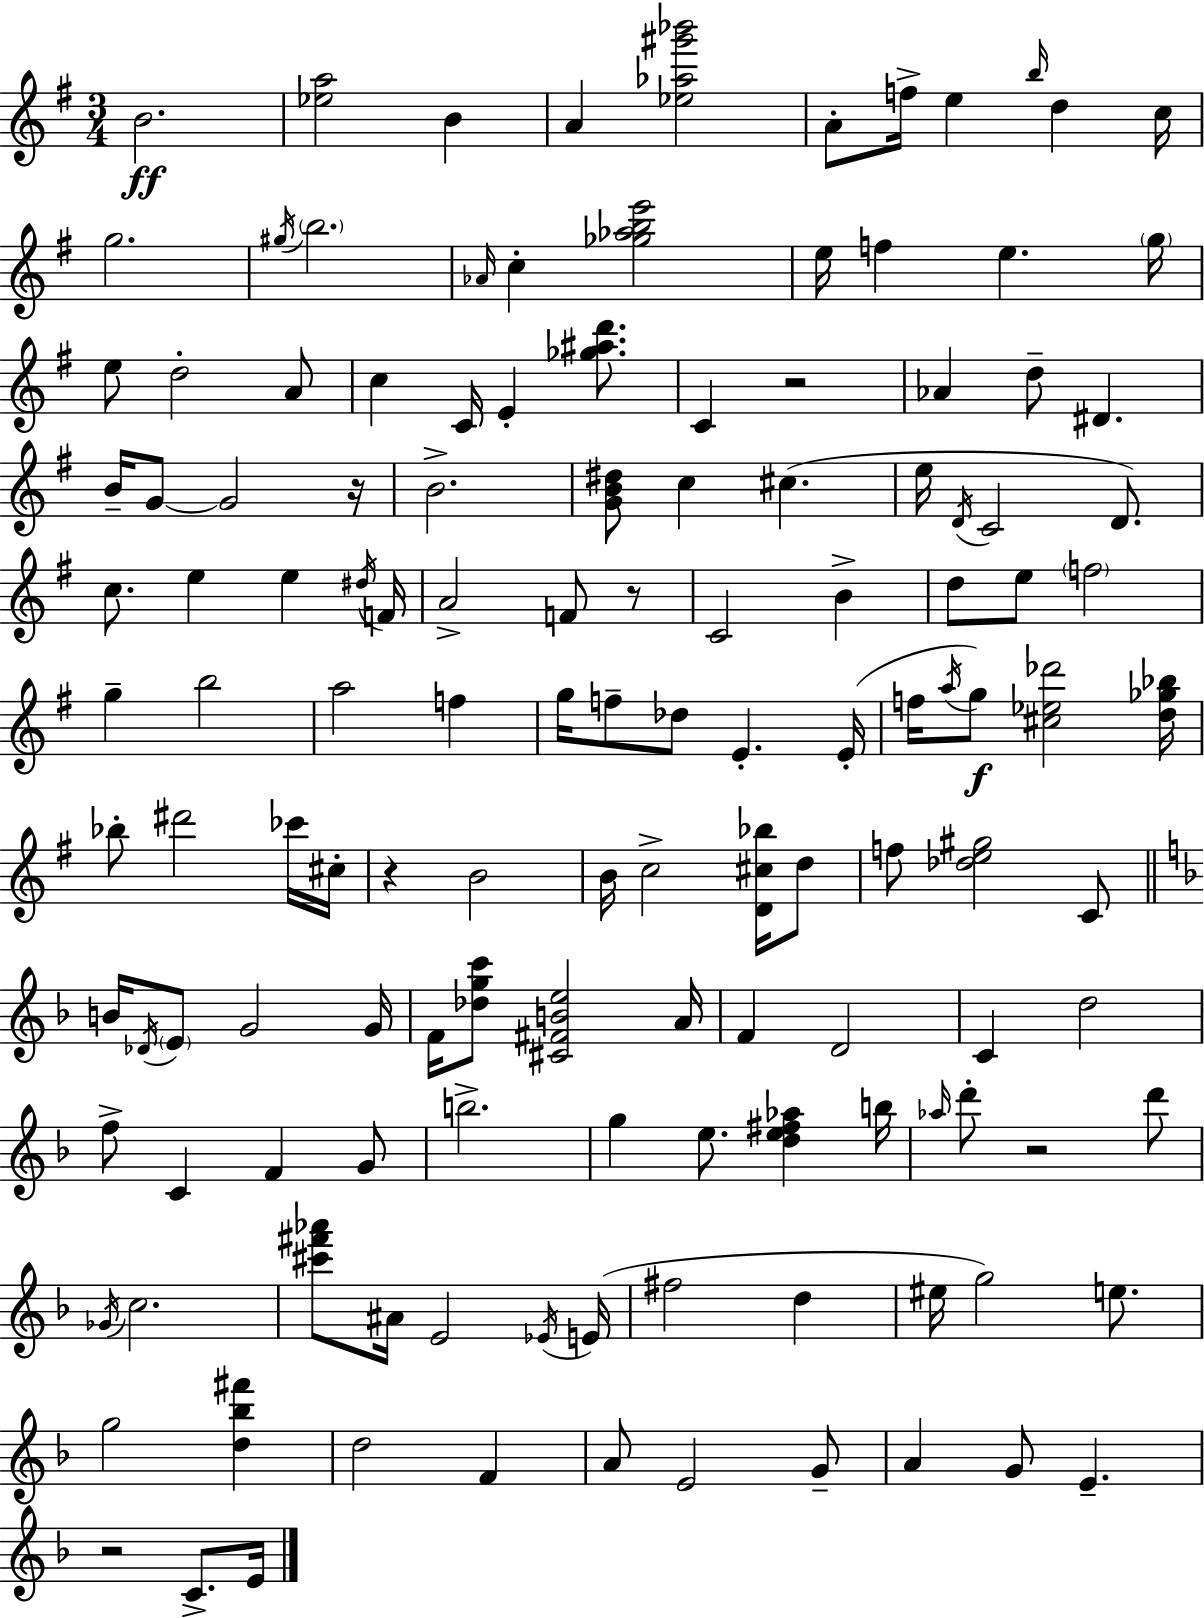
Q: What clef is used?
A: treble